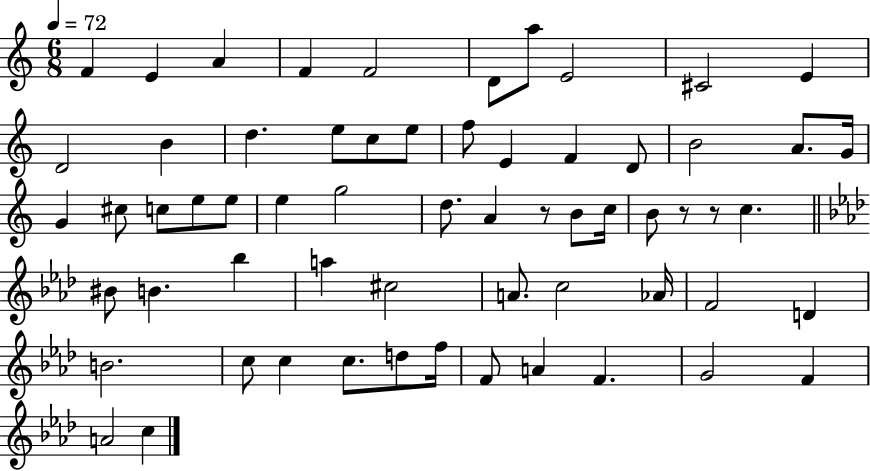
F4/q E4/q A4/q F4/q F4/h D4/e A5/e E4/h C#4/h E4/q D4/h B4/q D5/q. E5/e C5/e E5/e F5/e E4/q F4/q D4/e B4/h A4/e. G4/s G4/q C#5/e C5/e E5/e E5/e E5/q G5/h D5/e. A4/q R/e B4/e C5/s B4/e R/e R/e C5/q. B#4/e B4/q. Bb5/q A5/q C#5/h A4/e. C5/h Ab4/s F4/h D4/q B4/h. C5/e C5/q C5/e. D5/e F5/s F4/e A4/q F4/q. G4/h F4/q A4/h C5/q